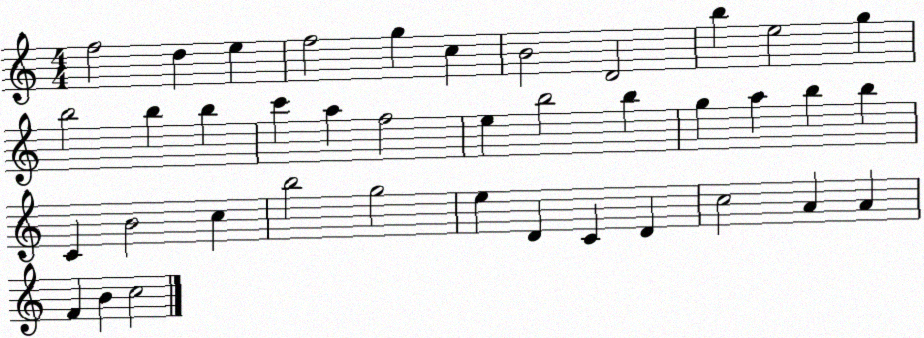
X:1
T:
M:4/4
L:1/8
K:C
f4 d2 e2 | f4 g2 c2 | B4 D4 | b2 e4 g2 |
b4 b2 b2 | c'2 a2 f4 | e2 b4 b2 | g2 a2 b2 b2 |
C2 B4 c2 | b4 g4 | e2 D2 C2 D2 | c4 A2 A2 |
F2 B2 c4 |]